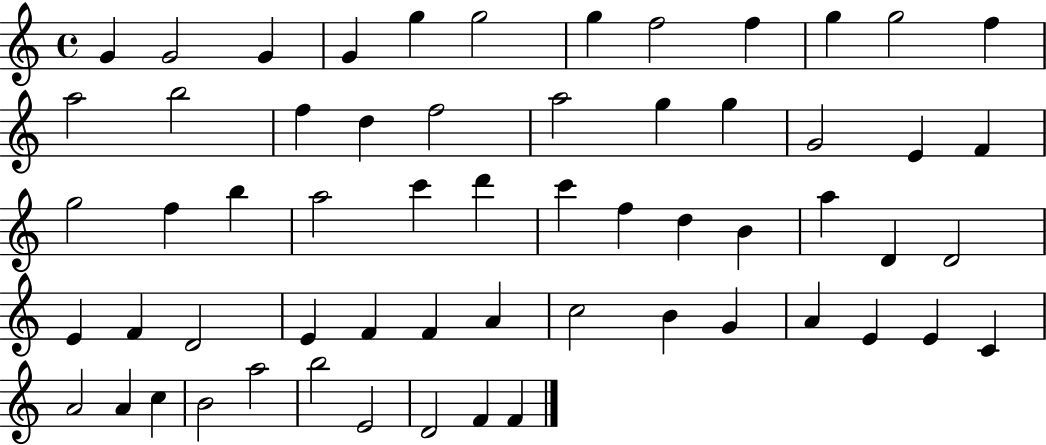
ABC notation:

X:1
T:
M:C
L:1/8
K:C
G2 G4 G2 | G2 g2 g4 | g2 f4 f2 | g2 g4 f2 |
a4 b4 | f2 d2 f4 | a4 g2 g2 | G4 E2 F2 |
g4 f2 b2 | a4 c'2 d'2 | c'2 f2 d2 B2 | a2 D2 D4 |
E2 F2 D4 | E2 F2 F2 A2 | c4 B2 G2 | A2 E2 E2 C2 |
A4 A2 c2 | B4 a4 | b4 E4 | D4 F2 F2 |]